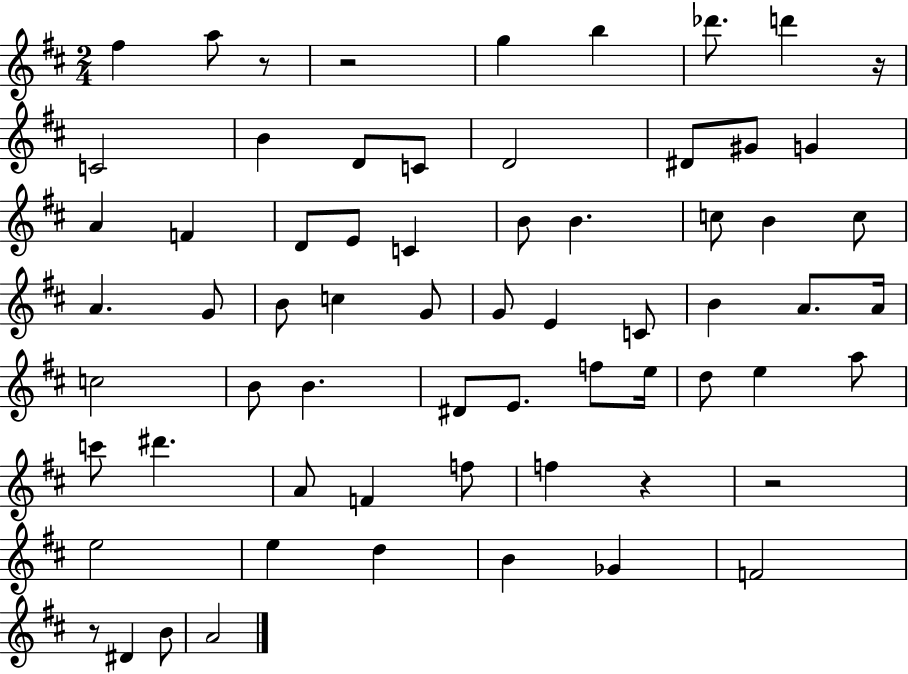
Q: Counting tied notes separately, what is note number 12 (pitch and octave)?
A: D#4